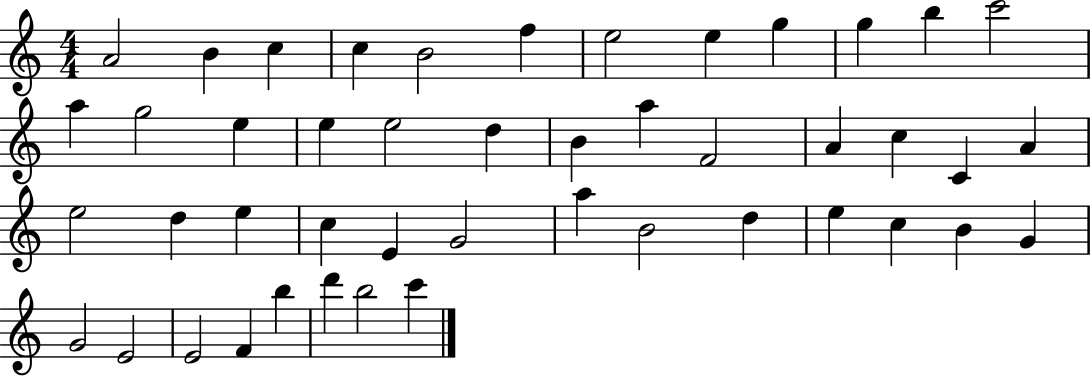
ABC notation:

X:1
T:
M:4/4
L:1/8
K:C
A4 B2 c2 | c2 B4 f2 | e4 e2 g2 | g2 b2 c'4 |
a2 g4 e2 | e2 e4 d2 | B2 a2 F4 | A2 c2 C2 A2 |
e4 d2 e2 | c2 E2 G4 | a2 B4 d2 | e2 c2 B2 G2 |
G4 E4 | E4 F2 b2 | d'2 b4 c'2 |]